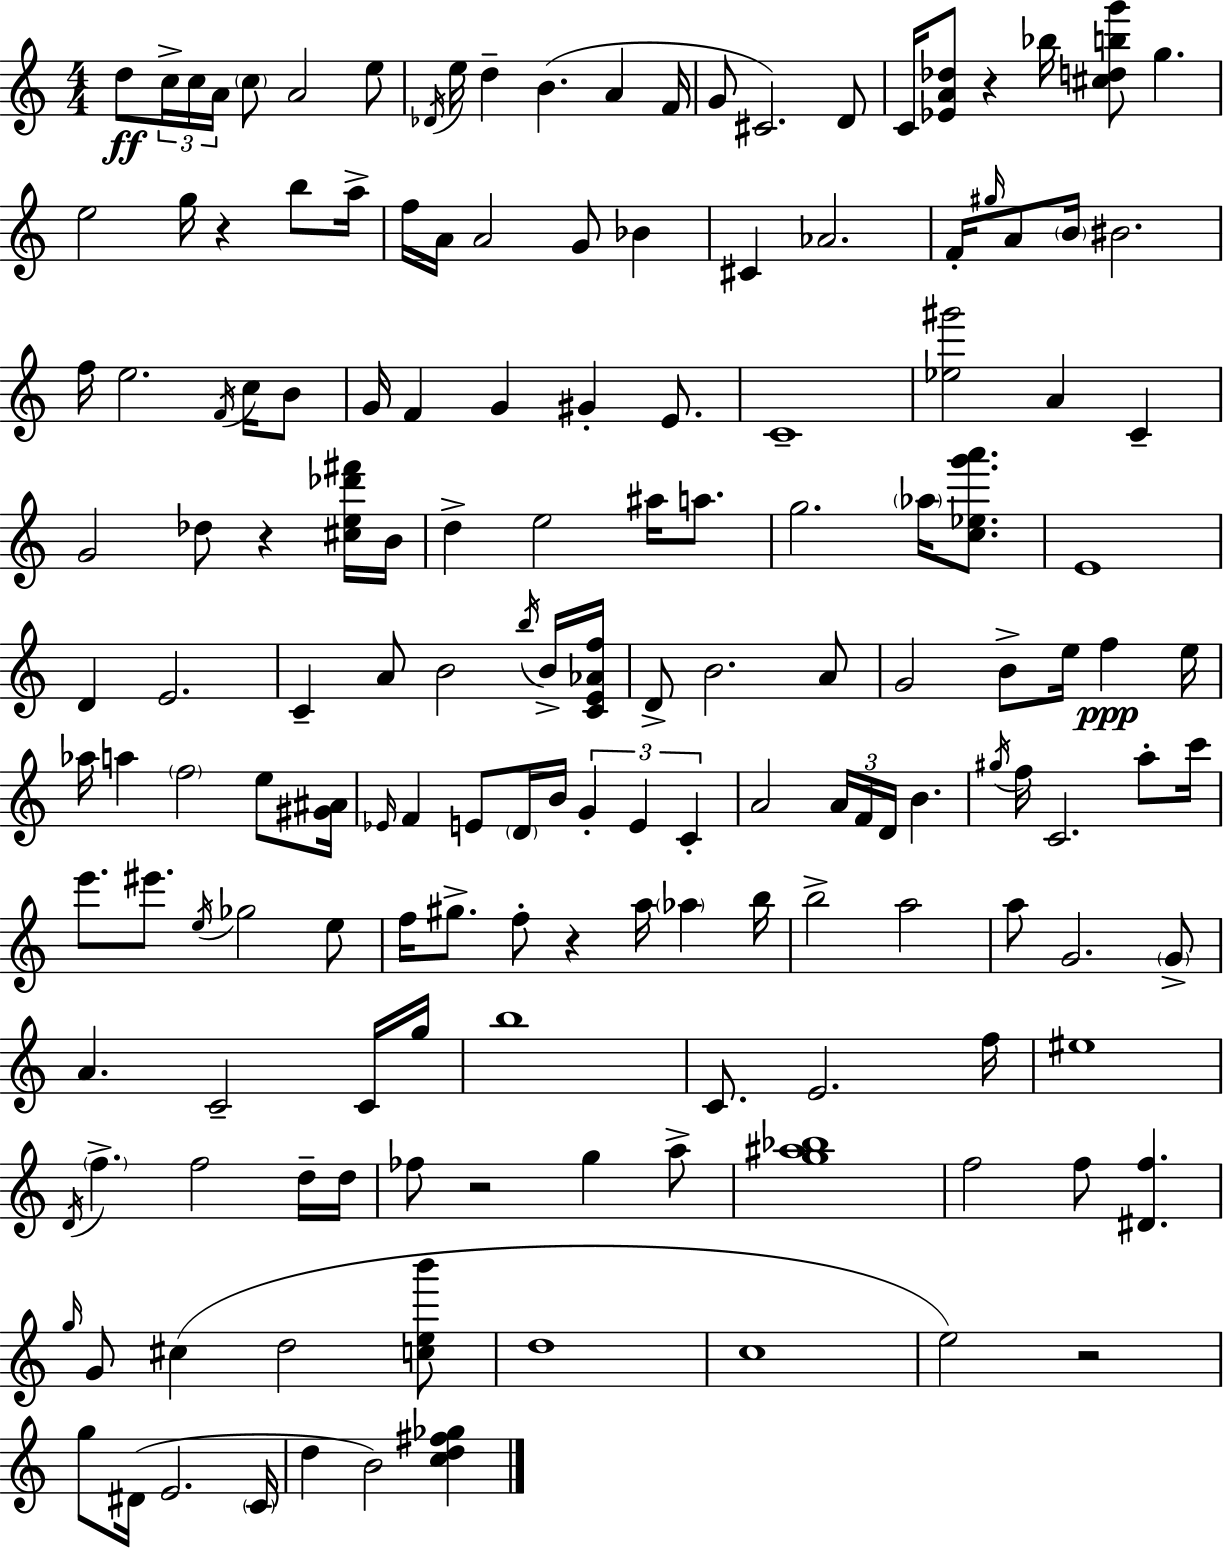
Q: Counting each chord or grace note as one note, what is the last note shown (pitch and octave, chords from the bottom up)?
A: [C5,D5,F#5,Gb5]